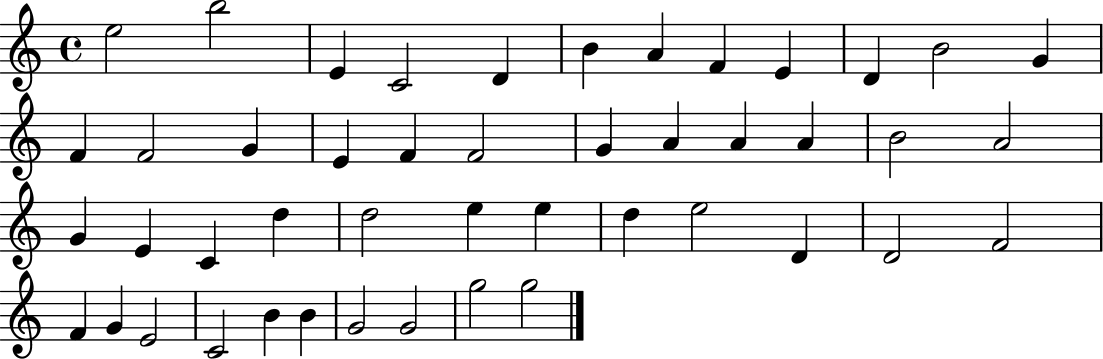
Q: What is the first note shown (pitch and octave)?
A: E5